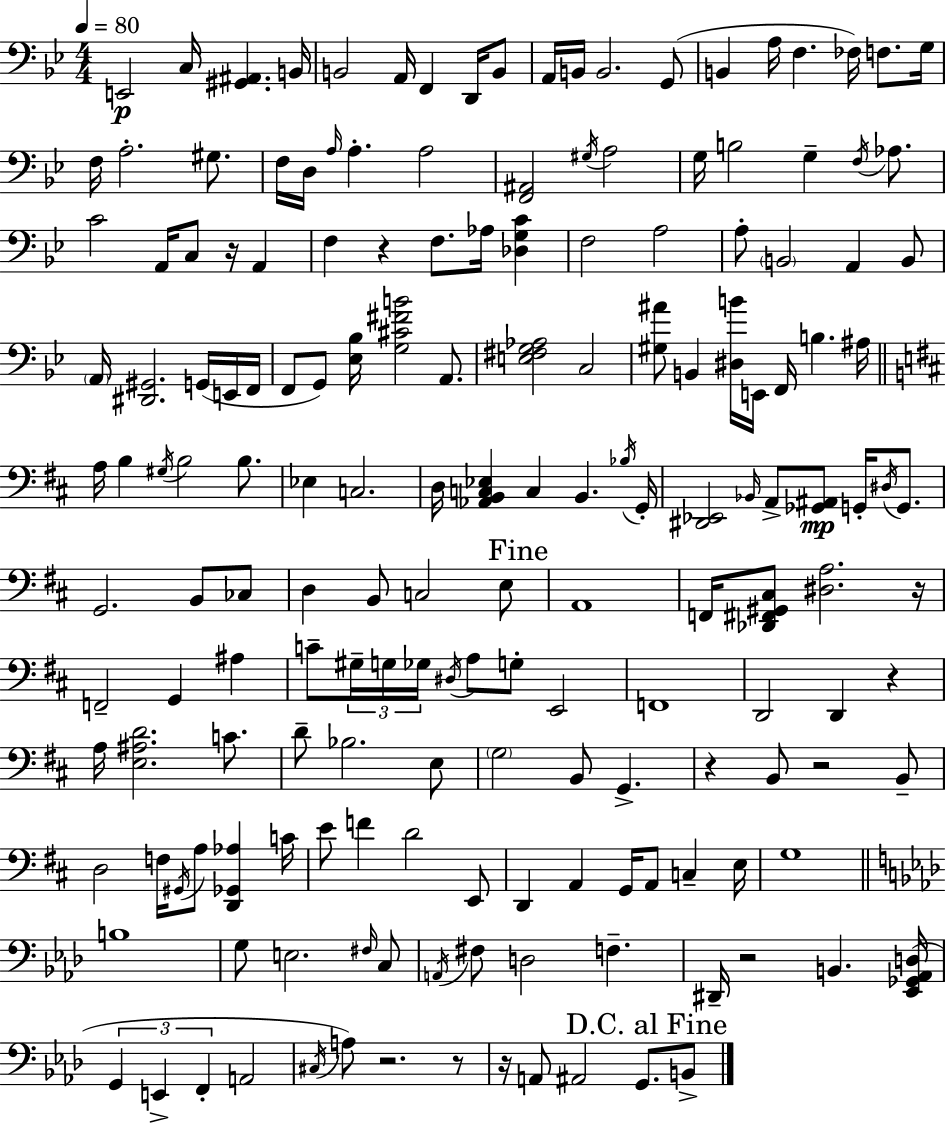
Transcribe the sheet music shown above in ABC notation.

X:1
T:
M:4/4
L:1/8
Q:1/4=80
K:Gm clef=bass
!p!=E,,4 C,/2 [^G,,^A,,]3 =B,,/2 | =B,,4 A,,/2 F,,2 D,,/2 =B,, | A,,/2 =B,,/2 =B,,6 (G,, | =B,,2 A,/2 F,3 _F,/2) =F,3/2 G,/2 |
F,/2 .A,6 ^G,3/2 | F,/2 D,/2 {A,/2} .A,3 A,4 | [F,,^A,,]4 {/^G,/2} =A,4 | G,/2 =B,4 !tenuto!G,2 {/F,/2} _A,3/2 |
C4 A,,/2 C, z/2 A,,2 | F,2 z2 F,3/2 _A,/2 [_D,G,C]2 | F,4 A,4 | .A, =B,,4 A,,2 =B,, |
A,,/2 [^D,,^G,,]6 (=G,,/2 =E,,/2 F,,/2 | F,, G,,) [E,B,]/2 [G,^C^F=B]4 A,,3/2 | [=E,^F,G,_A,]4 C,4 | [^G,^A] =B,,2 [^D,=B]/2 =E,,/2 F,,/2 =B,3 ^A,/2 ||
K:D clef=bass
A,/2 B,2 {/^G,/2} B,4 B,3/2 | _E,2 =C,6 | D,/2 [_A,,B,,=C,_E,]2 =C,2 B,,3 {/_B,/2} .G,,/2 | [^D,,_E,,]4 {_B,,/2} !accent!A,, !mp![_G,,^A,,] .=G,,/2 {/^D,/2} =G,,3/2 |
G,,6 B,, _C, | D,2 B,, =C,4 E, "^Fine"| A,,8 | =F,,/2 [_D,,^F,,^G,,C,] [^D,A,]6 z/2 |
!tenuto!=F,,4 G,,2 ^A,2 | !tenuto!=C (3!tenuto!^G,/2 =G,/2 _G,/2 {/^D,/2} A, .=G, E,,4 | =F,,8 | D,,4 D,,2 z2 |
A,/2 [E,^A,D]6 =C3/2 | !tenuto!D _B,6 E, | G,4 B,, !accent!G,,3 | z2 B,, z4 !tenuto!B,, |
D,4 =F,/2 {/^G,,/2} A, [D,,_G,,_A,]2 =C/2 | E =F2 D4 E,, | D,,2 A,,2 G,,/2 A,, !tenuto!=C,2 E,/2 | G,8 ||
K:Ab clef=bass
=B,8 | G, =E,6 {^F,/2} C, | {/=A,,/2} ^F, =D,4 !tenuto!=F,3 | !tenuto!^D,,/2 z4 =B,,3 ([E,,_G,,A,,=D,]/2 |
(3G,,2 !accent!=E,,2 .F,,2 =A,,4 | {/^C,/2} =A,) z6 z | z/2 =A,, ^A,,4 G,,3/2 !accent!=B,, "^D.C. al Fine"|]